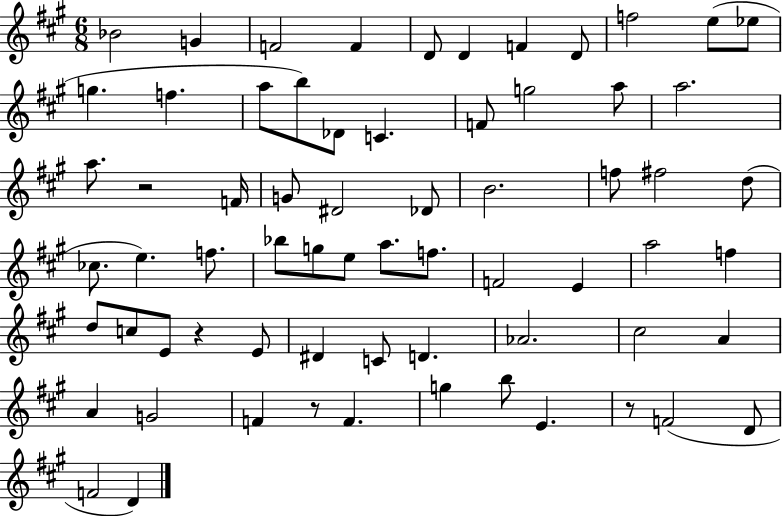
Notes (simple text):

Bb4/h G4/q F4/h F4/q D4/e D4/q F4/q D4/e F5/h E5/e Eb5/e G5/q. F5/q. A5/e B5/e Db4/e C4/q. F4/e G5/h A5/e A5/h. A5/e. R/h F4/s G4/e D#4/h Db4/e B4/h. F5/e F#5/h D5/e Cb5/e. E5/q. F5/e. Bb5/e G5/e E5/e A5/e. F5/e. F4/h E4/q A5/h F5/q D5/e C5/e E4/e R/q E4/e D#4/q C4/e D4/q. Ab4/h. C#5/h A4/q A4/q G4/h F4/q R/e F4/q. G5/q B5/e E4/q. R/e F4/h D4/e F4/h D4/q